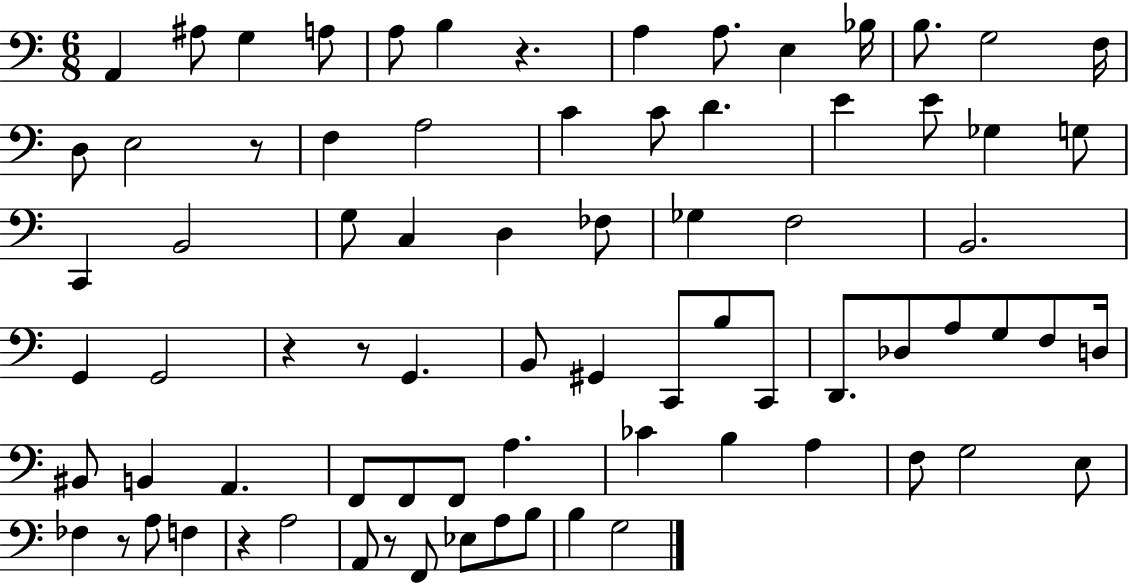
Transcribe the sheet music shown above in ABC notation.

X:1
T:
M:6/8
L:1/8
K:C clef=bass
A,,2 ^A, G,2 =A, | A, B,2 z3 | A,2 A,3/2 E,2 _B,/2 | B,3/2 G,4 F,/2 |
D, E,4 z | F,2 A,4 | C2 C D3 | E2 E _G,2 =G, |
C,,2 B,,4 | G, C,2 D,2 _F, | _G,2 F,4 | B,,6 |
G,,2 G,,4 | z2 z G,,3 | B,, ^G,,2 C,, B, C,, | D,,3/2 _D, A, G, F, =D,/2 |
^B,, =B,,2 A,,3 | F,, F,, F,, A,3 | _C2 B,2 A,2 | F, G,4 E, |
_F,2 z A, =F,2 | z2 A,4 | A,, z F,, _E, A, B, | B,2 G,4 |]